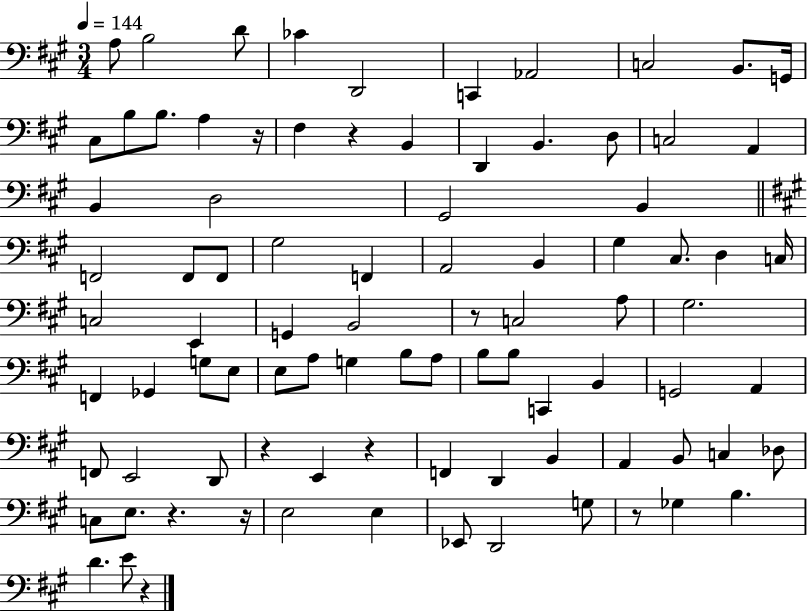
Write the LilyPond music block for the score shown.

{
  \clef bass
  \numericTimeSignature
  \time 3/4
  \key a \major
  \tempo 4 = 144
  a8 b2 d'8 | ces'4 d,2 | c,4 aes,2 | c2 b,8. g,16 | \break cis8 b8 b8. a4 r16 | fis4 r4 b,4 | d,4 b,4. d8 | c2 a,4 | \break b,4 d2 | gis,2 b,4 | \bar "||" \break \key a \major f,2 f,8 f,8 | gis2 f,4 | a,2 b,4 | gis4 cis8. d4 c16 | \break c2 e,4 | g,4 b,2 | r8 c2 a8 | gis2. | \break f,4 ges,4 g8 e8 | e8 a8 g4 b8 a8 | b8 b8 c,4 b,4 | g,2 a,4 | \break f,8 e,2 d,8 | r4 e,4 r4 | f,4 d,4 b,4 | a,4 b,8 c4 des8 | \break c8 e8. r4. r16 | e2 e4 | ees,8 d,2 g8 | r8 ges4 b4. | \break d'4. e'8 r4 | \bar "|."
}